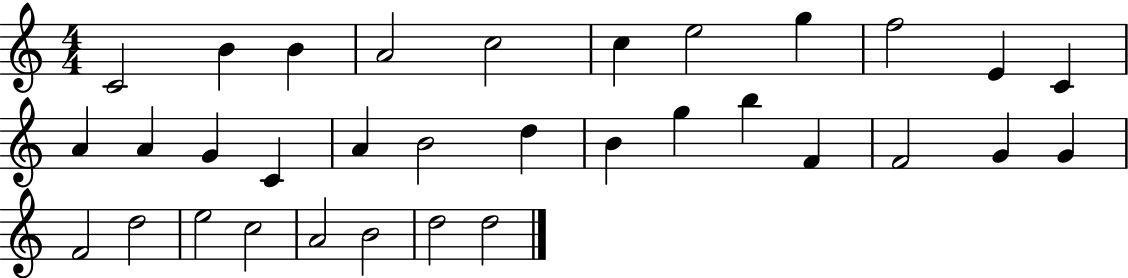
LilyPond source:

{
  \clef treble
  \numericTimeSignature
  \time 4/4
  \key c \major
  c'2 b'4 b'4 | a'2 c''2 | c''4 e''2 g''4 | f''2 e'4 c'4 | \break a'4 a'4 g'4 c'4 | a'4 b'2 d''4 | b'4 g''4 b''4 f'4 | f'2 g'4 g'4 | \break f'2 d''2 | e''2 c''2 | a'2 b'2 | d''2 d''2 | \break \bar "|."
}